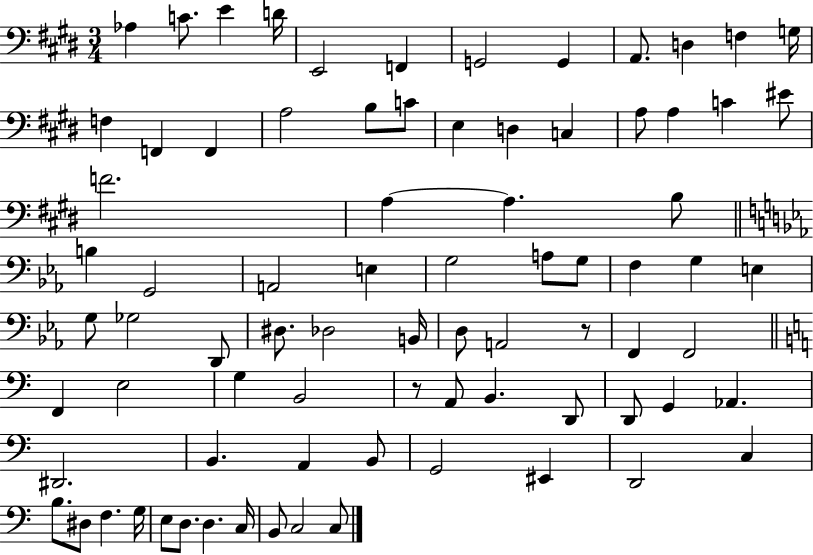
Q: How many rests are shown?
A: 2